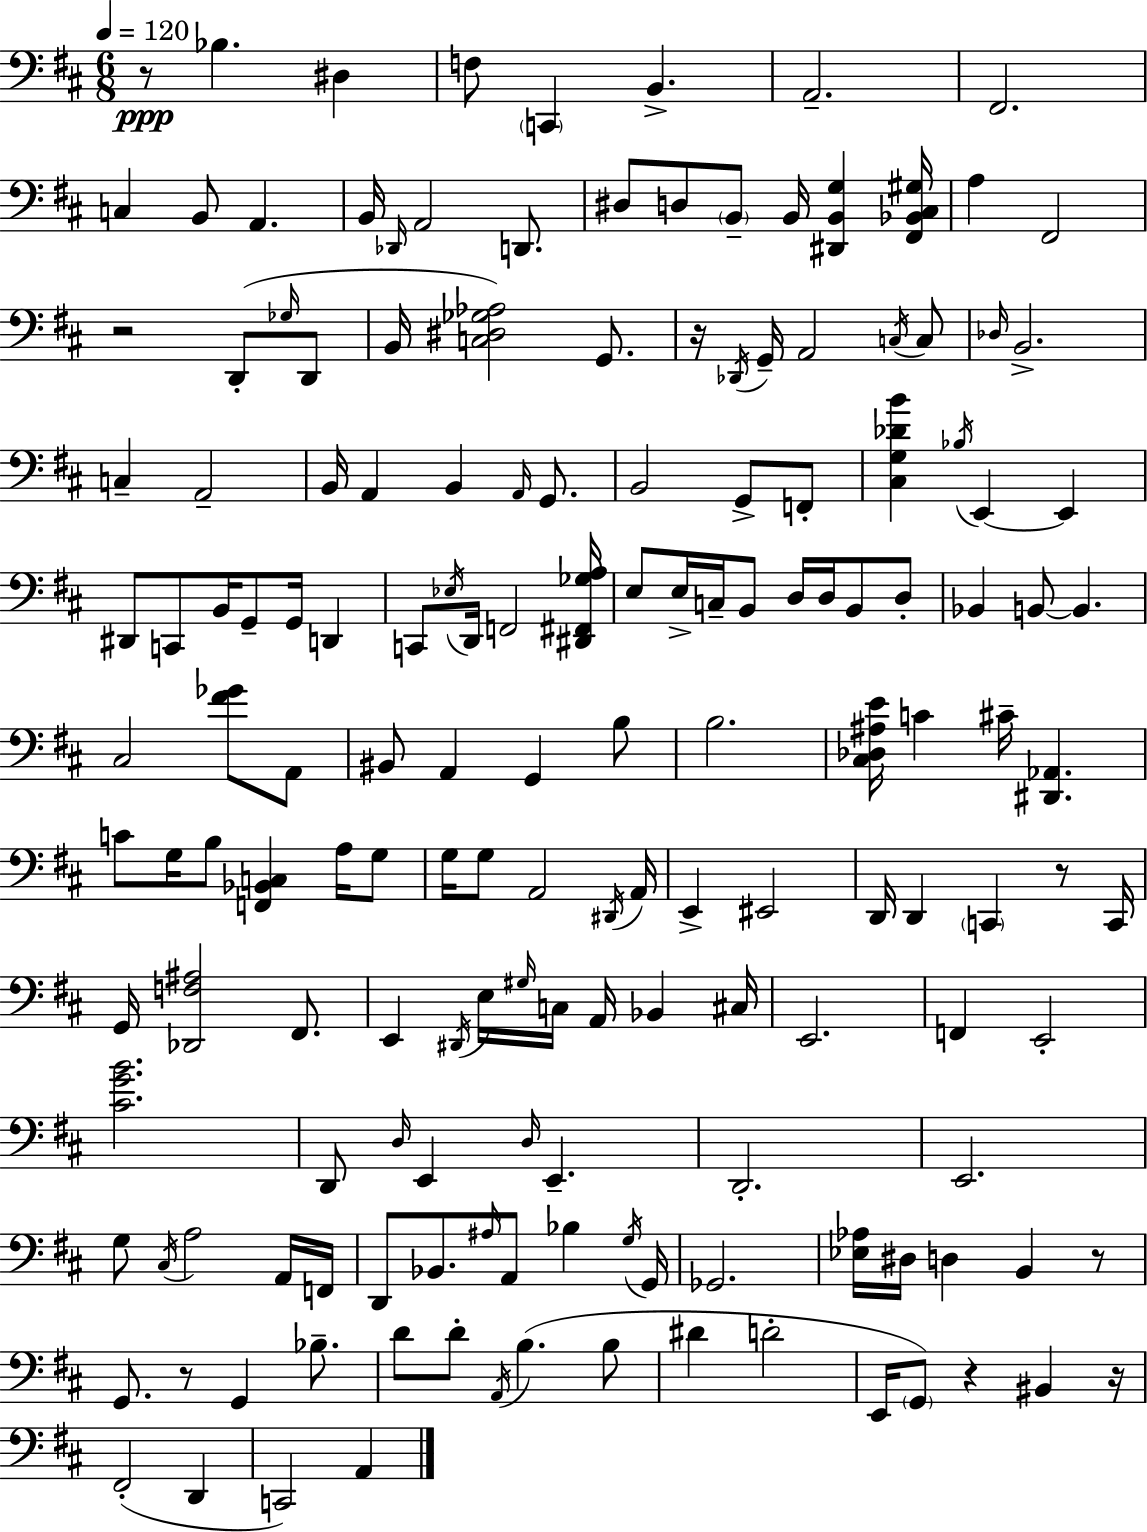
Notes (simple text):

R/e Bb3/q. D#3/q F3/e C2/q B2/q. A2/h. F#2/h. C3/q B2/e A2/q. B2/s {Db2/s} A2/h D2/e. D#3/e D3/e B2/e B2/s [D#2,B2,G3]/q [F#2,Bb2,C#3,G#3]/s A3/q F#2/h R/h D2/e {Gb3/s} D2/e B2/s [C3,D#3,Gb3,Ab3]/h G2/e. R/s {Db2/s} G2/s A2/h {C3/s} C3/e {Db3/s} B2/h. C3/q A2/h B2/s A2/q B2/q {A2/s} G2/e. B2/h G2/e F2/e [C#3,G3,Db4,B4]/q {Bb3/s} E2/q E2/q D#2/e C2/e B2/s G2/e G2/s D2/q C2/e {Eb3/s} D2/s F2/h [D#2,F#2,Gb3,A3]/s E3/e E3/s C3/s B2/e D3/s D3/s B2/e D3/e Bb2/q B2/e B2/q. C#3/h [F#4,Gb4]/e A2/e B#2/e A2/q G2/q B3/e B3/h. [C#3,Db3,A#3,E4]/s C4/q C#4/s [D#2,Ab2]/q. C4/e G3/s B3/e [F2,Bb2,C3]/q A3/s G3/e G3/s G3/e A2/h {D#2/s} A2/s E2/q E#2/h D2/s D2/q C2/q R/e C2/s G2/s [Db2,F3,A#3]/h F#2/e. E2/q {D#2/s} E3/s {G#3/s} C3/s A2/s Bb2/q C#3/s E2/h. F2/q E2/h [C#4,G4,B4]/h. D2/e {D3/s} E2/q {D3/s} E2/q. D2/h. E2/h. G3/e {C#3/s} A3/h A2/s F2/s D2/e Bb2/e. {A#3/s} A2/e Bb3/q {G3/s} G2/s Gb2/h. [Eb3,Ab3]/s D#3/s D3/q B2/q R/e G2/e. R/e G2/q Bb3/e. D4/e D4/e {A2/s} B3/q. B3/e D#4/q D4/h E2/s G2/e R/q B#2/q R/s F#2/h D2/q C2/h A2/q